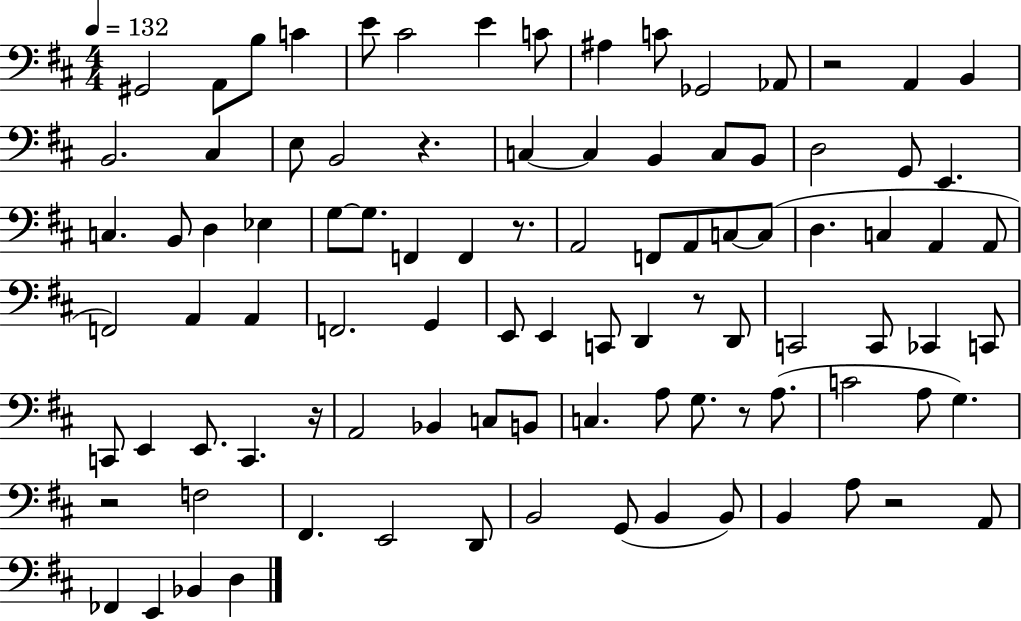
X:1
T:
M:4/4
L:1/8
Q:1/4=132
K:D clef=bass
^G,,4 A,, B, =C2 | E C4 E2 =C | ^A,2 =C _G,,4 _A,, | z4 A,,2 B,,2 |
B,,6 C,2 | E, B,,4 z3 | =C,2- =C,2 B,,2 =C, B,, | D,4 G,, E,,3 |
=C,3 B,, D,2 _E,2 | G,- G,3/2 =F,,2 =F,,2 z3/2 | A,,4 =F,, A,, =C,- (=C, | D,3 =C,2 A,,2 A,, |
=F,,4) A,,2 A,,2 | =F,,6 G,,2 | E,, E,,2 =C,, D,,2 z D,, | =C,,4 =C,, _C,,2 =C,, |
=C,, E,,2 E,,3/2 =C,,3 z/2 | A,,4 _B,,2 =C, =B,, | =C,3 A, G,3/2 z (A,3/2 | =C4 A, G,3) |
z4 =F,4 | F,,3 E,,4 D,, | B,,4 (G,, B,,2 B,,) | B,,2 A, z4 A,, |
_F,,2 E,,2 _B,,2 D,2 |]